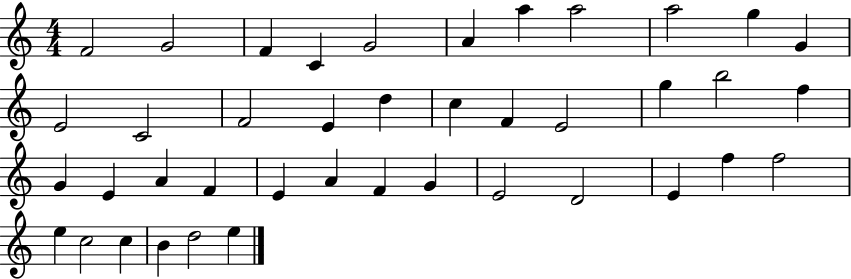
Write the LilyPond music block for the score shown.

{
  \clef treble
  \numericTimeSignature
  \time 4/4
  \key c \major
  f'2 g'2 | f'4 c'4 g'2 | a'4 a''4 a''2 | a''2 g''4 g'4 | \break e'2 c'2 | f'2 e'4 d''4 | c''4 f'4 e'2 | g''4 b''2 f''4 | \break g'4 e'4 a'4 f'4 | e'4 a'4 f'4 g'4 | e'2 d'2 | e'4 f''4 f''2 | \break e''4 c''2 c''4 | b'4 d''2 e''4 | \bar "|."
}